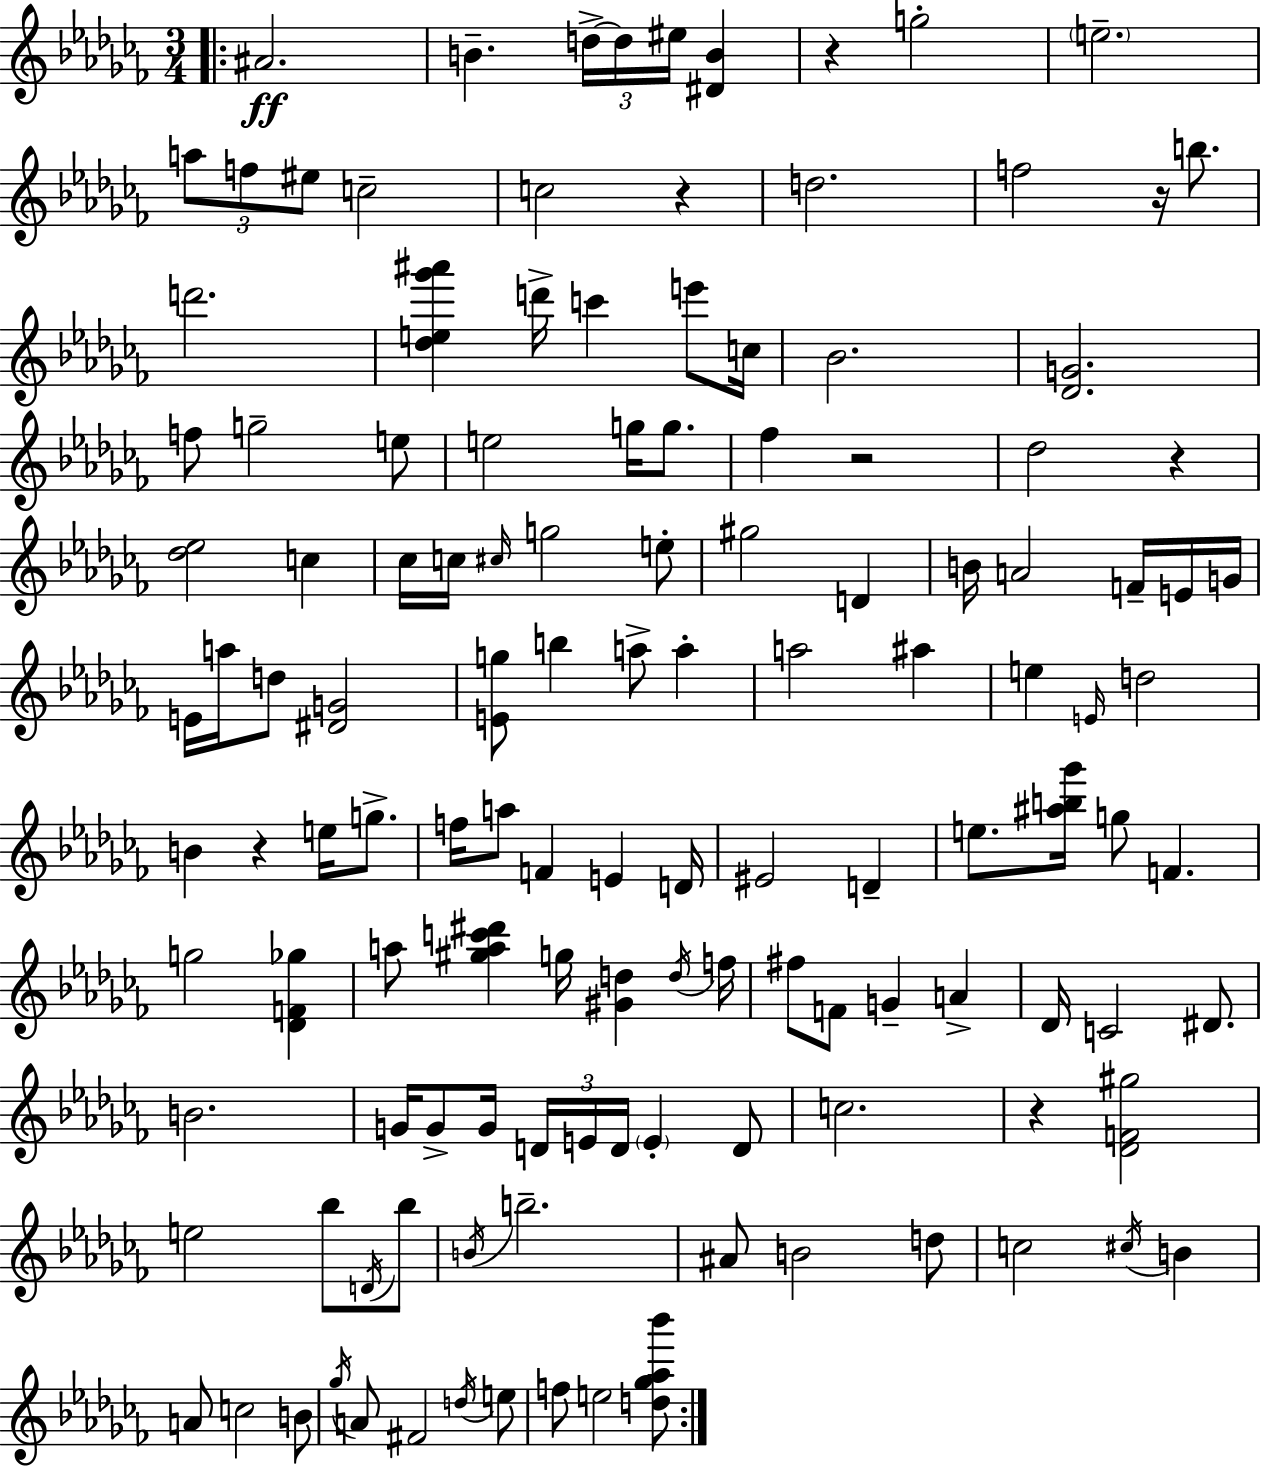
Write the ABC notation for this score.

X:1
T:
M:3/4
L:1/8
K:Abm
|: !ff!^A6 | !tenuto!=B3 (3!accent!=d/2- =d/2 ^e/2 [^D=B]2 | z2 .=g4 | !tenuto!=e6 |
(3=a =f ^e !tenuto!=c4 | =c4 z2 | =d6 | =f4 z/2 =b3/2 |
=d'6 | [d=eg'^a']2 !accent!=d'/2 =c'2 =e' =c/2 | B6 | [D=G]6 |
=f !tenuto!=g4 =e | =e4 =g/2 =g3/2 | f2 z4 | d4 z2 |
[de]4 =c2 | c/2 =c/2 {^c/2} =g4 .=e | ^g4 =D2 | =B/2 =A4 !tenuto!=F/2 =E/2 =G/2 |
=E/2 =a/2 =d [^D=G]4 | [=E=g] =b2 !accent!=a .=a2 | =a4 ^a2 | =e2 {=E/2} =d4 |
=B2 z2 =e/2 !accent!=g3/2 | =f/2 =a =F2 =E2 =D/2 | ^E4 !tenuto!=D2 | =e3/2 [^a=bg']/2 =g =F3 |
=g4 [D=F_g]2 | =a [^g=a=c'^d']2 =g/2 [^G=d]2 {/=d/2} =f/2 | ^f =F !tenuto!=G2 !accent!=A2 | D/2 =C4 ^D3/2 |
=B6 | =G/2 !accent!=G =G/2 (3=D/2 =E/2 =D/2 .=E2 =D | =c6 | z2 [D=F^g]4 |
=e4 b {/=D/2} b | {/=B/2} !tenuto!=b6 | ^A =B4 =d | =c4 {/^c/2} =B2 |
=A =c4 =B | {/g/2} =A ^F4 {/=d/2} =e | =f =e4 [=dgab'] :|